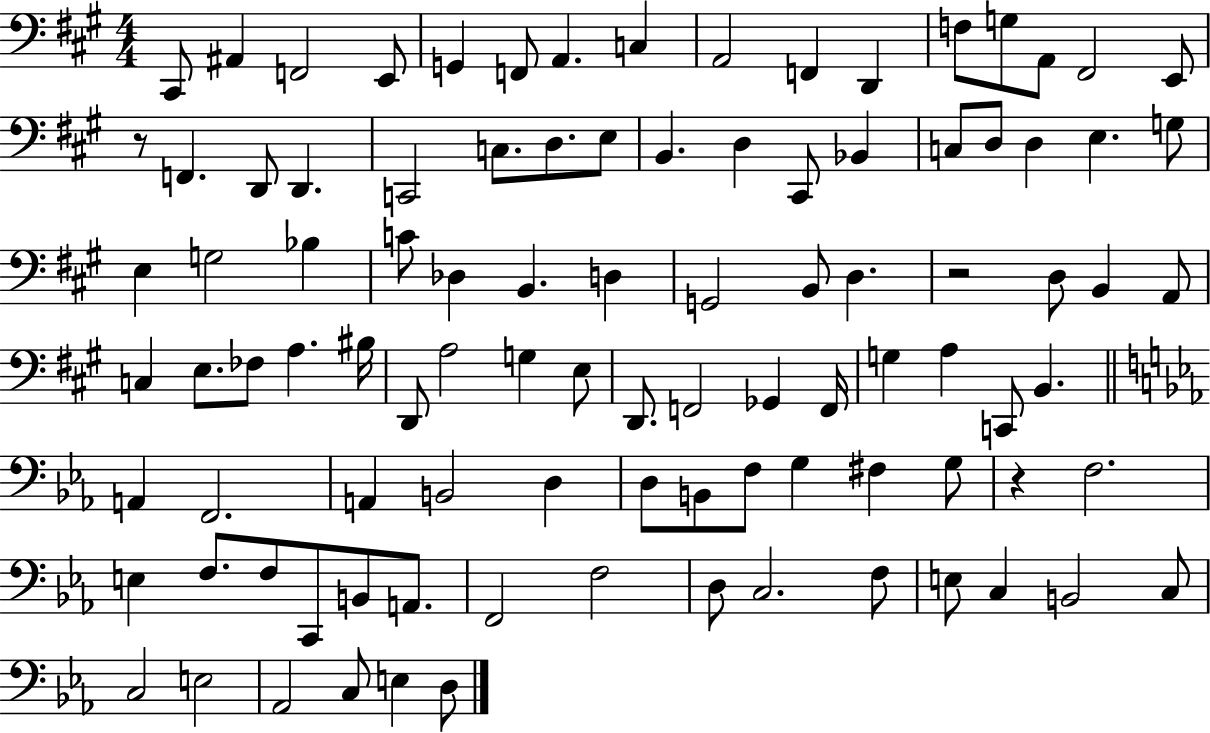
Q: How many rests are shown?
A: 3